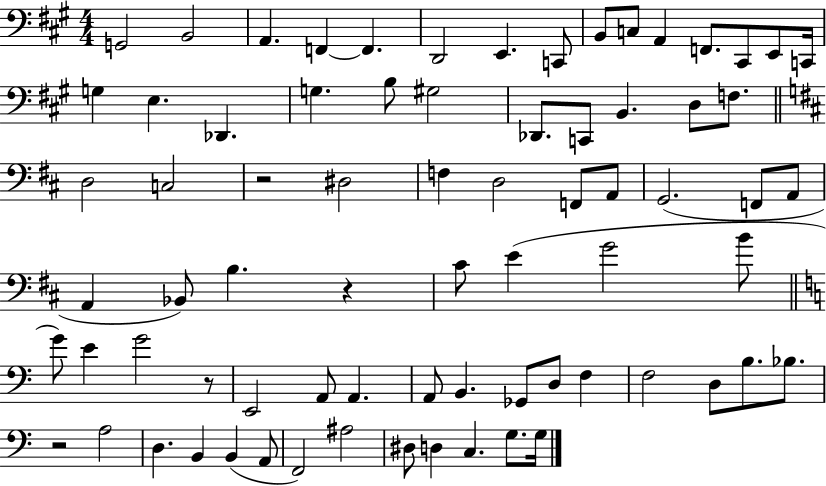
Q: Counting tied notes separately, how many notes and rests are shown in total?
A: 74